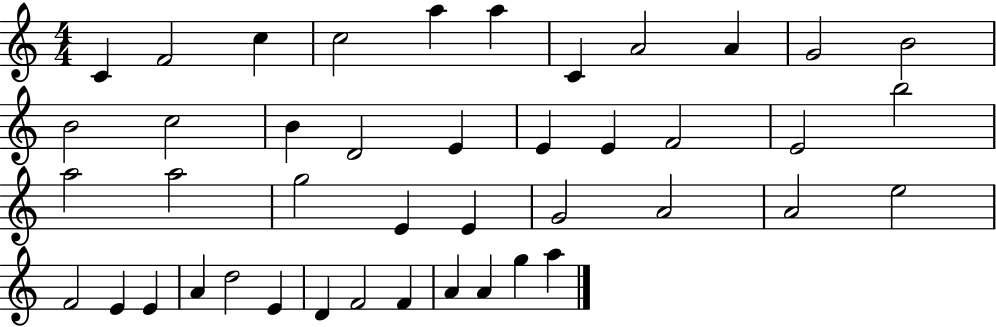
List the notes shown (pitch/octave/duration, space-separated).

C4/q F4/h C5/q C5/h A5/q A5/q C4/q A4/h A4/q G4/h B4/h B4/h C5/h B4/q D4/h E4/q E4/q E4/q F4/h E4/h B5/h A5/h A5/h G5/h E4/q E4/q G4/h A4/h A4/h E5/h F4/h E4/q E4/q A4/q D5/h E4/q D4/q F4/h F4/q A4/q A4/q G5/q A5/q